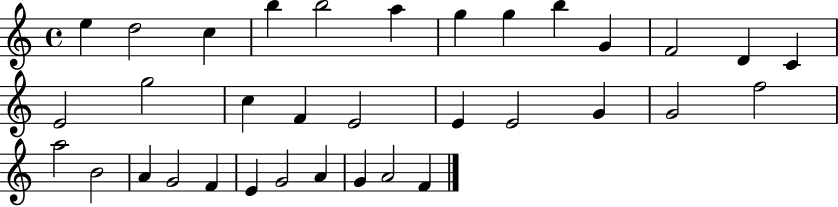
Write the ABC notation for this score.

X:1
T:
M:C
L:1/8
K:C
e2 d4 c2 | b2 b4 a2 | g2 g2 b2 G2 | F4 D2 C2 |
E4 g4 | c2 F2 E4 | E2 E4 G2 | G4 f4 |
a4 B4 | A2 G4 F2 | E2 G4 A2 | G2 A4 F2 |]